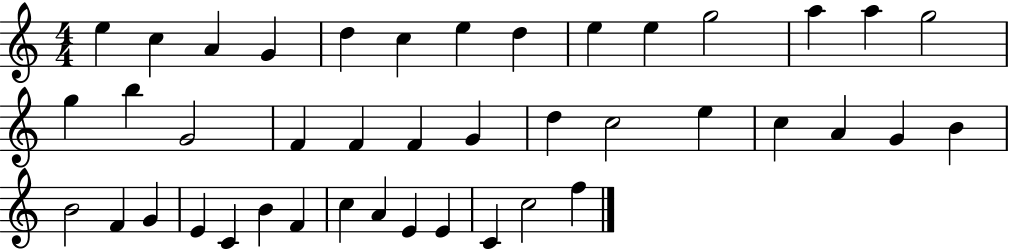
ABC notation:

X:1
T:
M:4/4
L:1/8
K:C
e2 c2 A2 G2 | d2 c2 e2 d2 | e2 e2 g4 | a2 a2 g4 |
g2 b2 G4 | F2 F2 F2 G2 | d2 c4 e2 | c2 A2 G2 B2 |
B4 F2 G2 | E2 C2 B2 F2 | c2 A2 E2 E2 | C2 c4 f2 |]